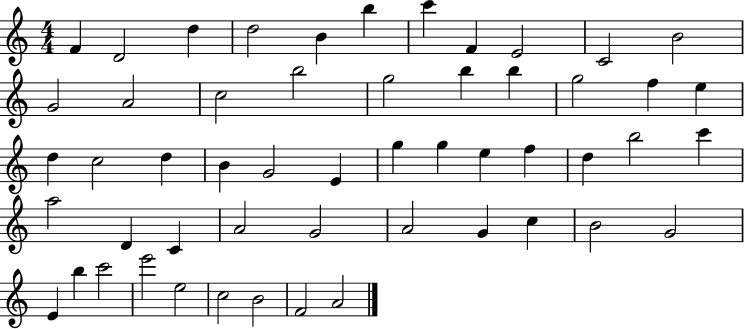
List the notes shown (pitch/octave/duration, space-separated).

F4/q D4/h D5/q D5/h B4/q B5/q C6/q F4/q E4/h C4/h B4/h G4/h A4/h C5/h B5/h G5/h B5/q B5/q G5/h F5/q E5/q D5/q C5/h D5/q B4/q G4/h E4/q G5/q G5/q E5/q F5/q D5/q B5/h C6/q A5/h D4/q C4/q A4/h G4/h A4/h G4/q C5/q B4/h G4/h E4/q B5/q C6/h E6/h E5/h C5/h B4/h F4/h A4/h